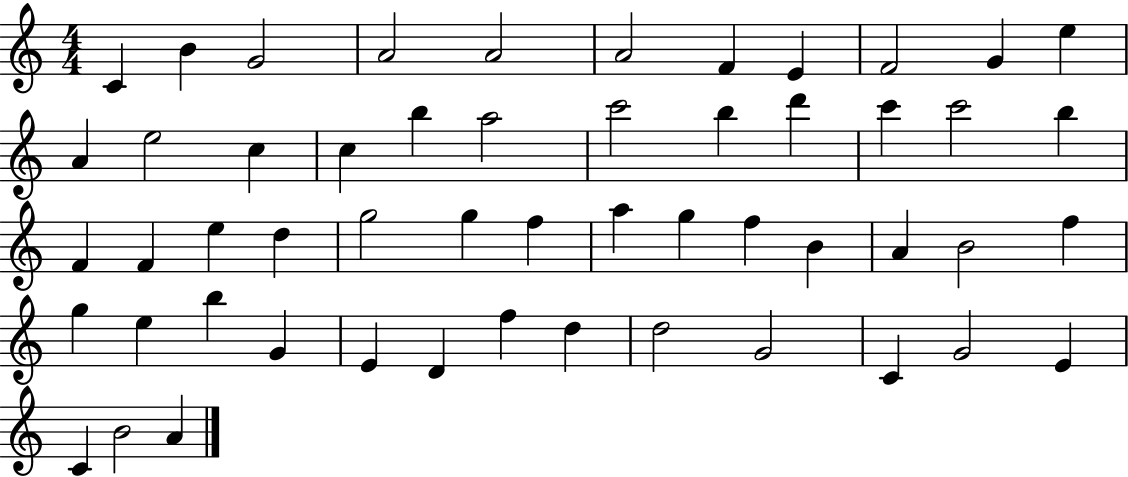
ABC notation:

X:1
T:
M:4/4
L:1/8
K:C
C2 B2 G4 | A4 A4 | A4 F2 E2 | F4 G2 e2 |
A2 e4 c2 | c2 b2 a4 | c'4 b2 d'2 | c'2 c'4 b2 |
F2 F2 e2 d2 | g4 g2 f2 | a2 g2 f2 B2 | A2 B4 f2 |
g2 e2 b2 G2 | E2 D2 f2 d2 | d4 G4 | C2 G4 E2 |
C2 B4 A2 |]